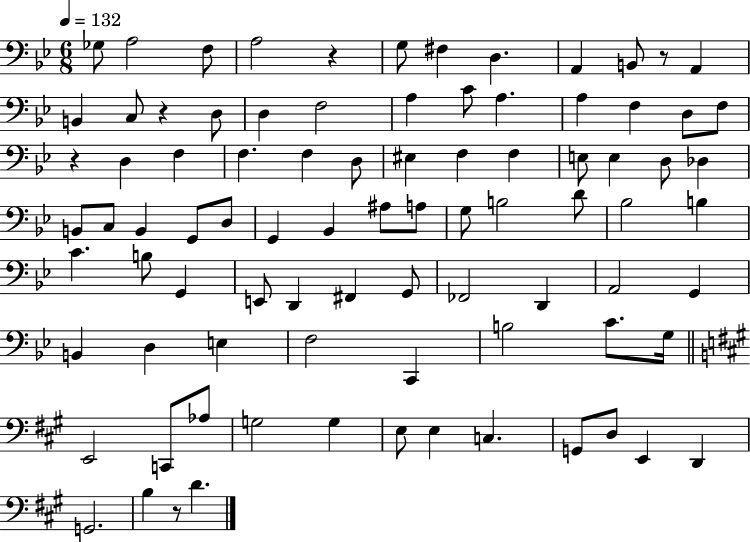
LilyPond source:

{
  \clef bass
  \numericTimeSignature
  \time 6/8
  \key bes \major
  \tempo 4 = 132
  ges8 a2 f8 | a2 r4 | g8 fis4 d4. | a,4 b,8 r8 a,4 | \break b,4 c8 r4 d8 | d4 f2 | a4 c'8 a4. | a4 f4 d8 f8 | \break r4 d4 f4 | f4. f4 d8 | eis4 f4 f4 | e8 e4 d8 des4 | \break b,8 c8 b,4 g,8 d8 | g,4 bes,4 ais8 a8 | g8 b2 d'8 | bes2 b4 | \break c'4. b8 g,4 | e,8 d,4 fis,4 g,8 | fes,2 d,4 | a,2 g,4 | \break b,4 d4 e4 | f2 c,4 | b2 c'8. g16 | \bar "||" \break \key a \major e,2 c,8 aes8 | g2 g4 | e8 e4 c4. | g,8 d8 e,4 d,4 | \break g,2. | b4 r8 d'4. | \bar "|."
}